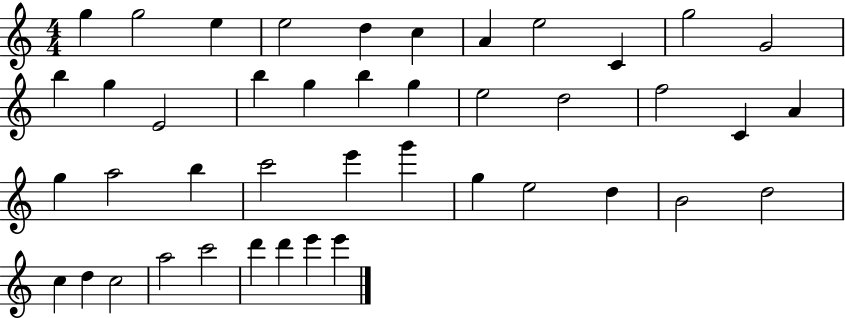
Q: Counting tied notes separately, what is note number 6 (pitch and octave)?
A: C5